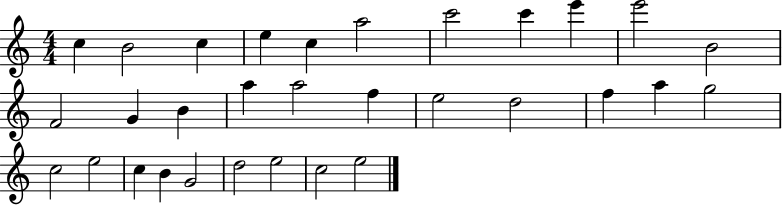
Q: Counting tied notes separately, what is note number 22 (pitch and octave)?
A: G5